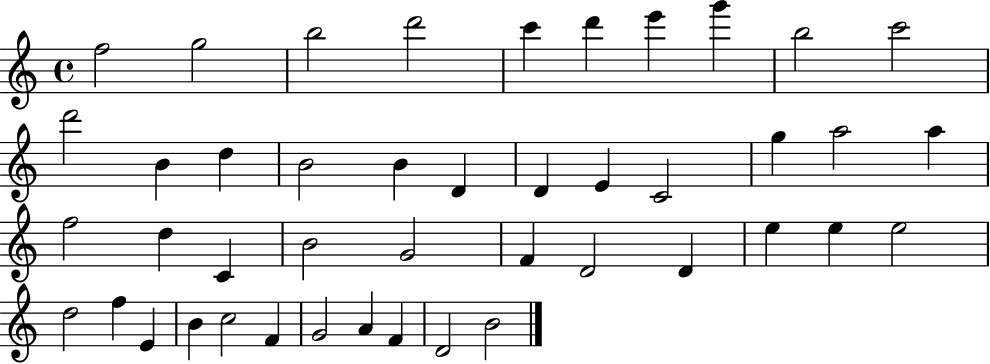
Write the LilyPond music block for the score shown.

{
  \clef treble
  \time 4/4
  \defaultTimeSignature
  \key c \major
  f''2 g''2 | b''2 d'''2 | c'''4 d'''4 e'''4 g'''4 | b''2 c'''2 | \break d'''2 b'4 d''4 | b'2 b'4 d'4 | d'4 e'4 c'2 | g''4 a''2 a''4 | \break f''2 d''4 c'4 | b'2 g'2 | f'4 d'2 d'4 | e''4 e''4 e''2 | \break d''2 f''4 e'4 | b'4 c''2 f'4 | g'2 a'4 f'4 | d'2 b'2 | \break \bar "|."
}